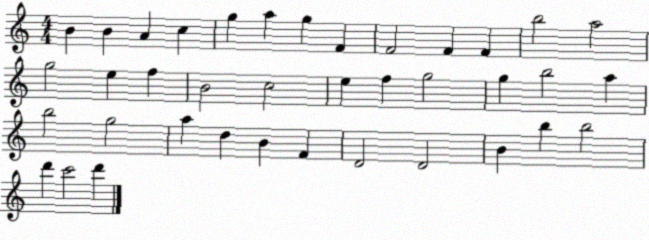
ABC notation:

X:1
T:
M:4/4
L:1/8
K:C
B2 B2 A2 c2 | g2 a2 g2 F2 | F4 F2 F2 | b4 a4 |
g4 e2 f2 | B4 c4 | e2 f2 g4 | g2 b4 a2 |
b4 g4 | a2 d2 B2 F2 | D4 D4 | B2 b2 b4 |
d'2 c'4 d'2 |]